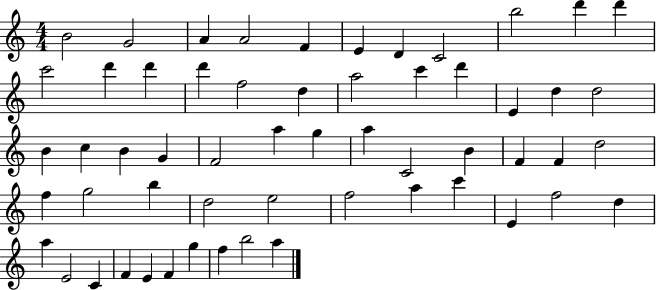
X:1
T:
M:4/4
L:1/8
K:C
B4 G4 | A2 A4 F2 | E2 D2 C4 | b4 d'2 d'2 |
c'4 d'2 d'2 | d'2 f4 d2 | a4 c'2 d'2 | E2 d2 d4 |
B2 c2 B2 G2 | F4 a2 g2 | a2 C4 B2 | F2 F2 d4 |
f2 g4 b2 | d4 e4 | f4 a2 c'2 | E2 f4 d2 |
a2 E4 C2 | F2 E2 F2 g2 | f2 b4 a2 |]